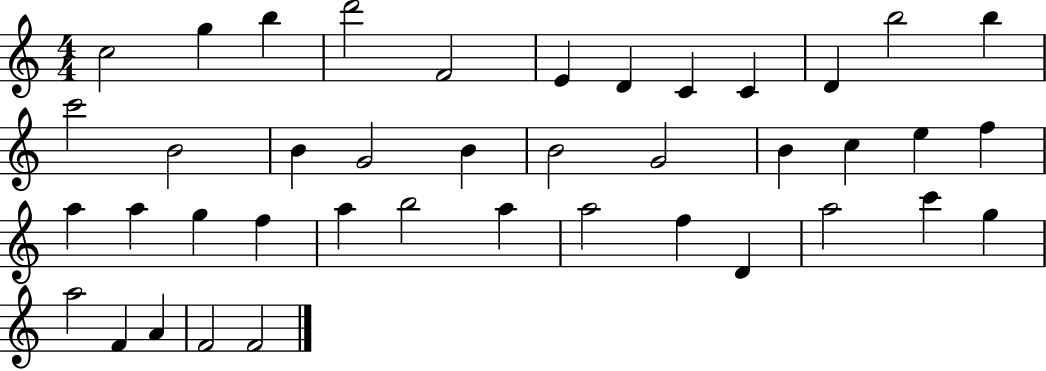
C5/h G5/q B5/q D6/h F4/h E4/q D4/q C4/q C4/q D4/q B5/h B5/q C6/h B4/h B4/q G4/h B4/q B4/h G4/h B4/q C5/q E5/q F5/q A5/q A5/q G5/q F5/q A5/q B5/h A5/q A5/h F5/q D4/q A5/h C6/q G5/q A5/h F4/q A4/q F4/h F4/h